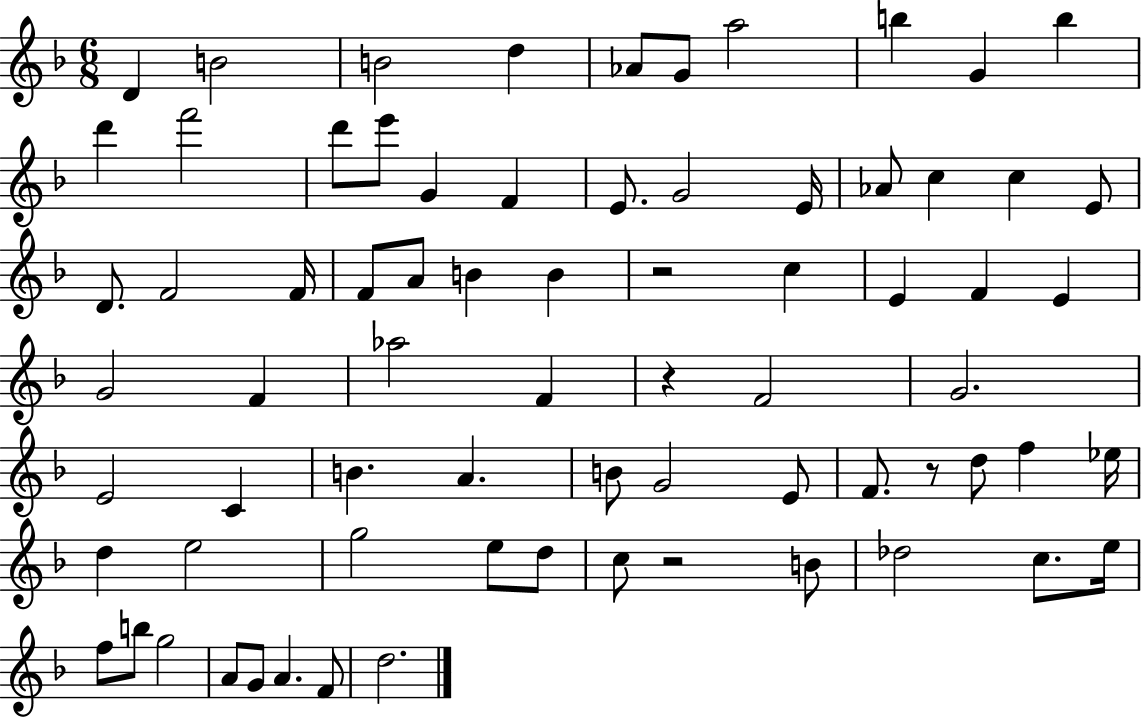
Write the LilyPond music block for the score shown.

{
  \clef treble
  \numericTimeSignature
  \time 6/8
  \key f \major
  d'4 b'2 | b'2 d''4 | aes'8 g'8 a''2 | b''4 g'4 b''4 | \break d'''4 f'''2 | d'''8 e'''8 g'4 f'4 | e'8. g'2 e'16 | aes'8 c''4 c''4 e'8 | \break d'8. f'2 f'16 | f'8 a'8 b'4 b'4 | r2 c''4 | e'4 f'4 e'4 | \break g'2 f'4 | aes''2 f'4 | r4 f'2 | g'2. | \break e'2 c'4 | b'4. a'4. | b'8 g'2 e'8 | f'8. r8 d''8 f''4 ees''16 | \break d''4 e''2 | g''2 e''8 d''8 | c''8 r2 b'8 | des''2 c''8. e''16 | \break f''8 b''8 g''2 | a'8 g'8 a'4. f'8 | d''2. | \bar "|."
}